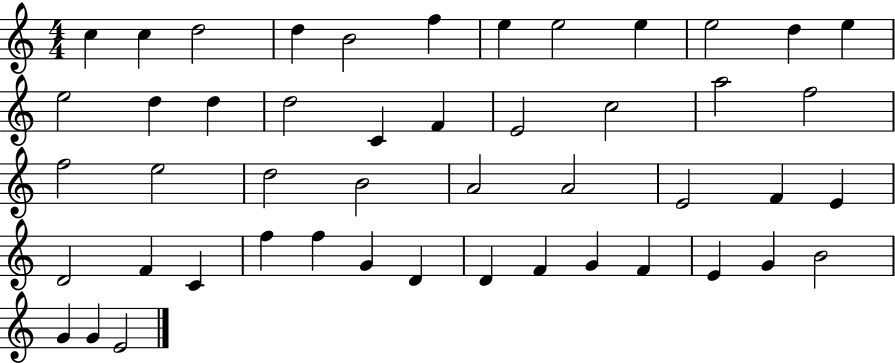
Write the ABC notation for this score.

X:1
T:
M:4/4
L:1/8
K:C
c2 c2 d4 | d2 B4 f2 | e2 e4 e2 | e4 d2 e2 |
e4 d2 d2 | d4 C2 F2 | E4 c4 | a4 f4 |
f4 e4 | d4 B4 | A4 A4 | E4 F2 E2 |
D4 F2 C2 | f2 f2 G2 D2 | D2 F2 G2 F2 | E2 G2 B4 |
G2 G2 E4 |]